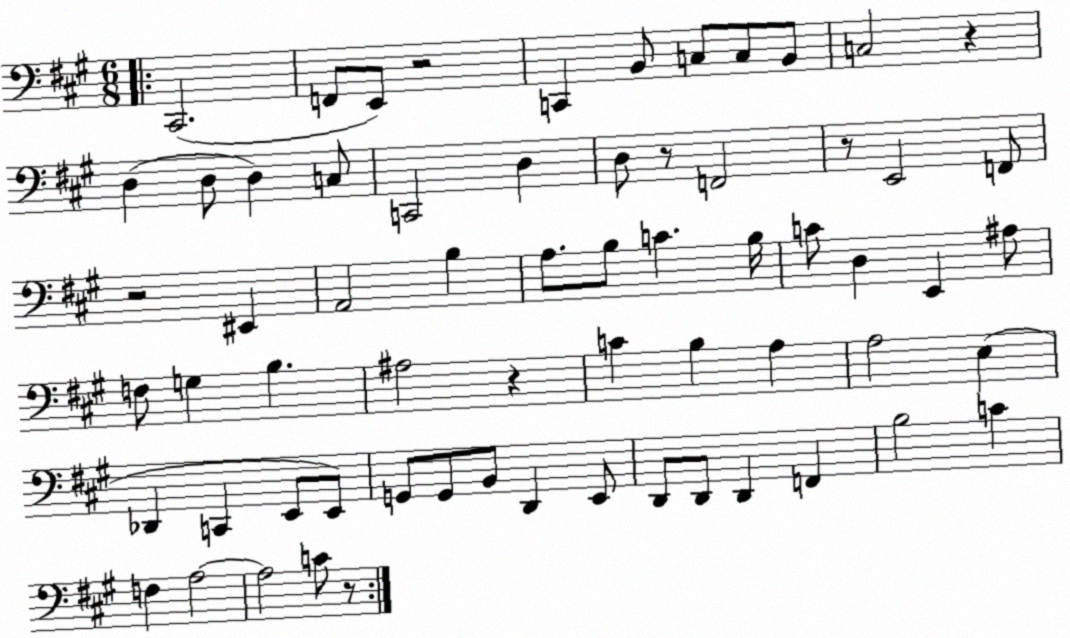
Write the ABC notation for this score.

X:1
T:
M:6/8
L:1/8
K:A clef=bass
|: (C,,6 | =F,, E,,) z4 | =C,,2 B,, =C, =C, B,, | =C,4 z2 |
(D,2 D, D,2) =C, | =C,,4 D,2 | D, z =F,,4 | z E,,4 =F,, |
z4 ^E,,2 | A,,4 B,2 | A,3/2 B, =C3 B,/2 | =C D,2 E,,2 ^A, |
=F, =G,2 B,3 | ^A,4 z2 | =C2 B,2 A,2 | A,4 (E,2 |
_D,,2 =C,,2 E,, E,,) | =G,, =G,, B,, D,,2 E,, | D,, D,, D,,2 =F,,2 | B,4 =C2 |
=F,2 A,4- | A,4 =C z :|